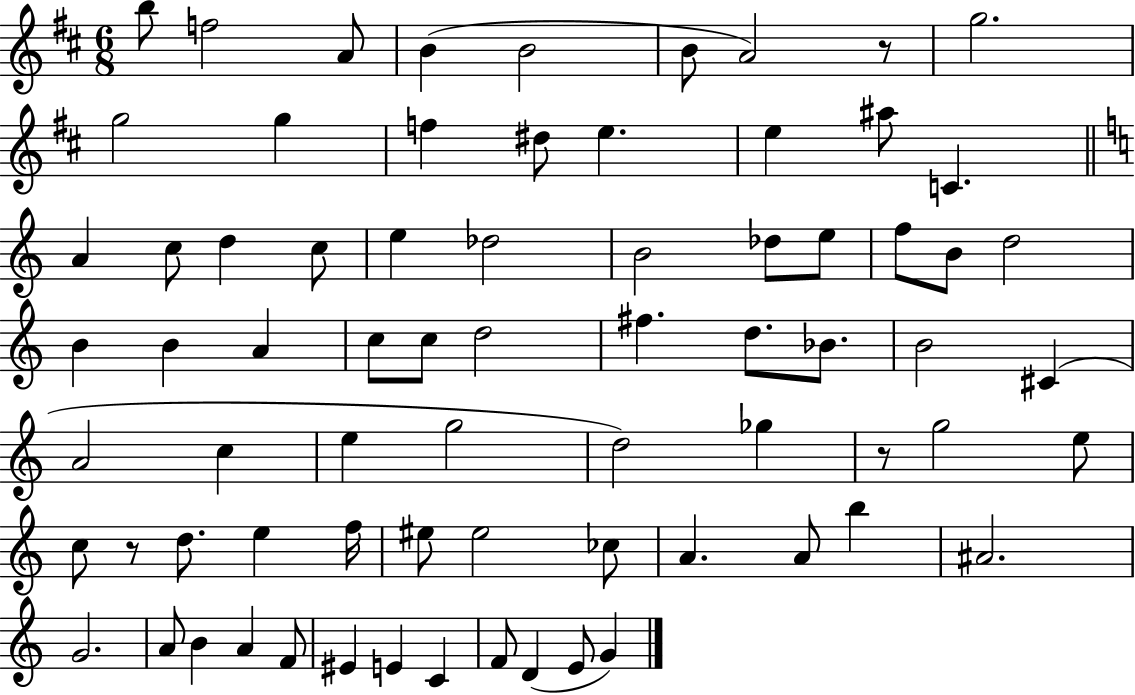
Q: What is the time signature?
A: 6/8